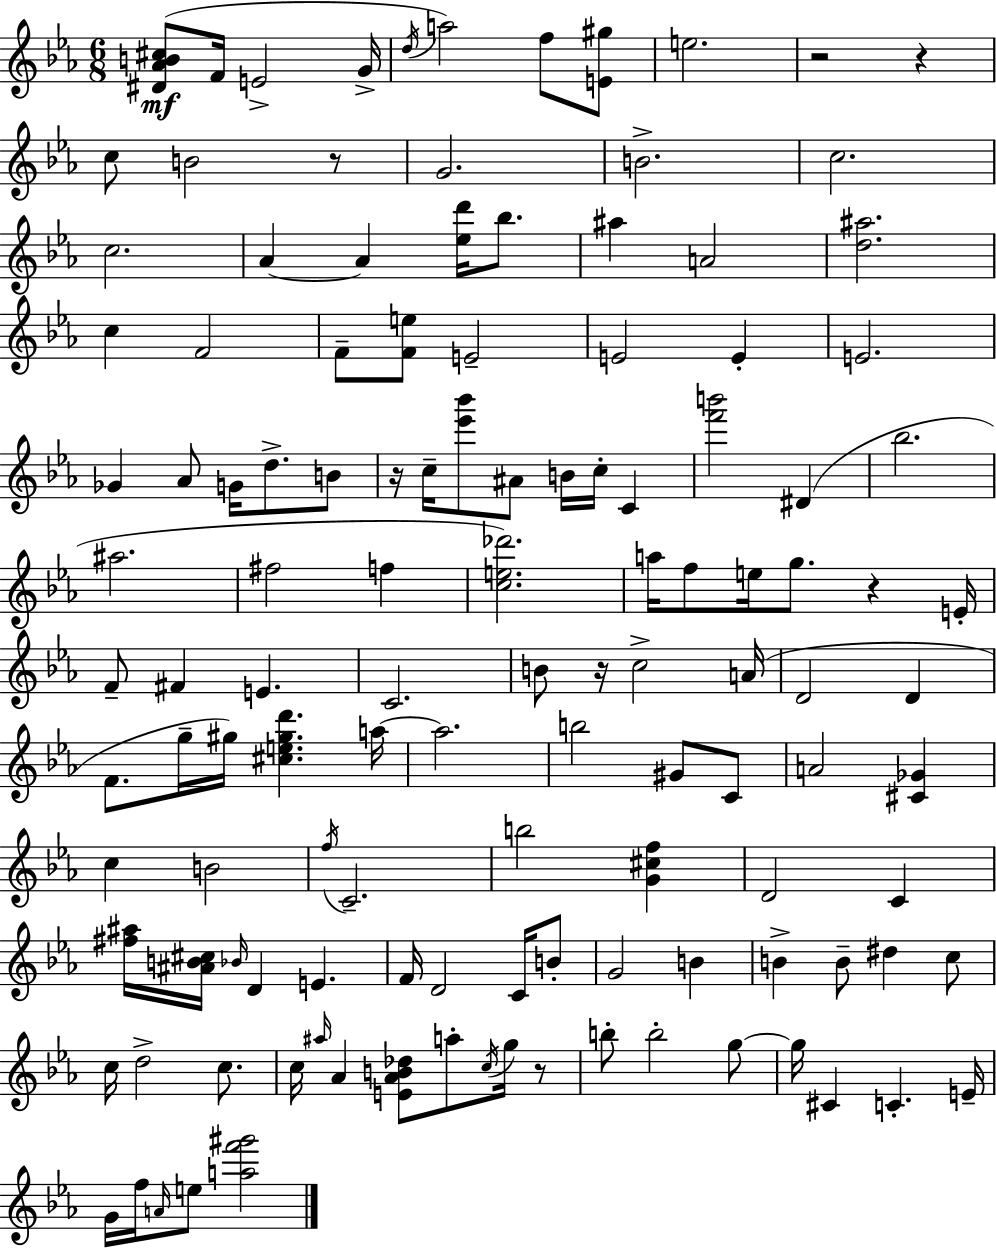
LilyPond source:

{
  \clef treble
  \numericTimeSignature
  \time 6/8
  \key c \minor
  <dis' aes' b' cis''>8(\mf f'16 e'2-> g'16-> | \acciaccatura { d''16 } a''2) f''8 <e' gis''>8 | e''2. | r2 r4 | \break c''8 b'2 r8 | g'2. | b'2.-> | c''2. | \break c''2. | aes'4~ aes'4 <ees'' d'''>16 bes''8. | ais''4 a'2 | <d'' ais''>2. | \break c''4 f'2 | f'8-- <f' e''>8 e'2-- | e'2 e'4-. | e'2. | \break ges'4 aes'8 g'16 d''8.-> b'8 | r16 c''16-- <ees''' bes'''>8 ais'8 b'16 c''16-. c'4 | <f''' b'''>2 dis'4( | bes''2. | \break ais''2. | fis''2 f''4 | <c'' e'' des'''>2.) | a''16 f''8 e''16 g''8. r4 e'16-. | \break f'8-- fis'4 e'4. | c'2. | b'8 r16 c''2-> a'16( | d'2 d'4 | \break f'8. g''16-- gis''16) <cis'' e'' gis'' d'''>4. a''16~ | a''2. | b''2 gis'8 c'8 | a'2 <cis' ges'>4 | \break c''4 b'2 | \acciaccatura { f''16 } c'2.-- | b''2 <g' cis'' f''>4 | d'2 c'4 | \break <fis'' ais''>16 <ais' b' cis''>16 \grace { bes'16 } d'4 e'4. | f'16 d'2 c'16 b'8-. | g'2 b'4 | b'4-> b'8-- dis''4 c''8 | \break c''16 d''2-> c''8. | c''16 \grace { ais''16 } aes'4 <e' aes' b' des''>8 a''8-. \acciaccatura { c''16 } g''16 r8 | b''8-. b''2-. g''8~ | g''16 cis'4 c'4.-. e'16-- | \break g'16 f''16 \grace { a'16 } e''8 <a'' f''' gis'''>2 | \bar "|."
}